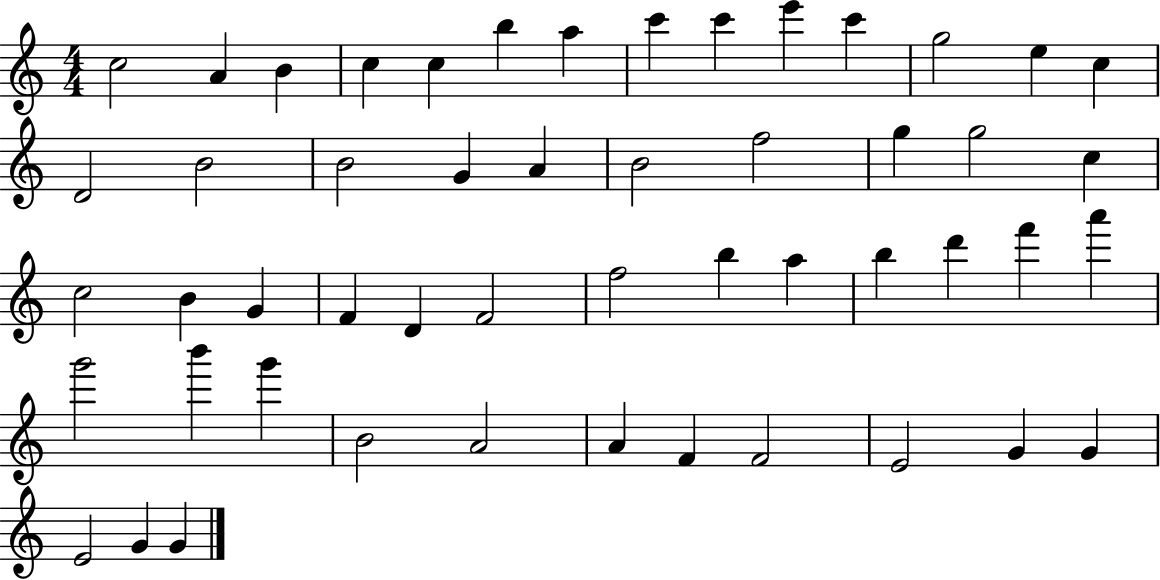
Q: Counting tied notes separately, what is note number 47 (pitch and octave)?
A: G4